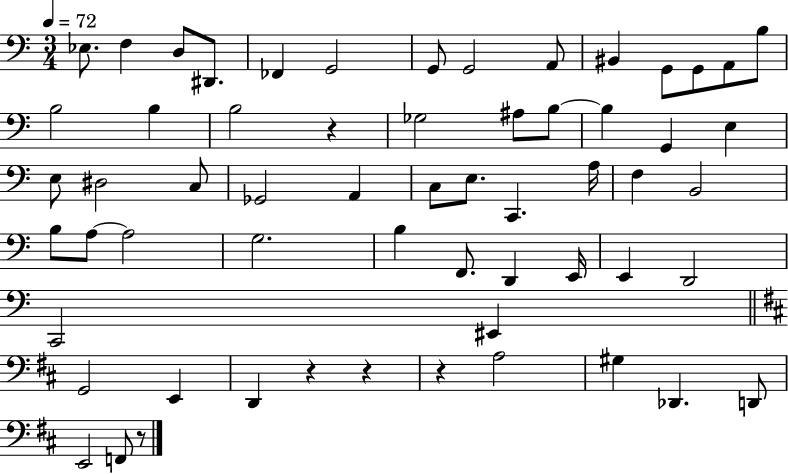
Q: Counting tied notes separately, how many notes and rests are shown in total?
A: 60